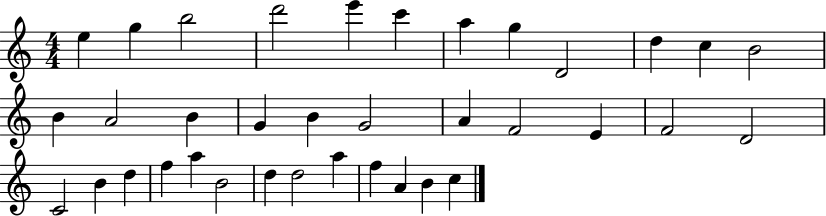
E5/q G5/q B5/h D6/h E6/q C6/q A5/q G5/q D4/h D5/q C5/q B4/h B4/q A4/h B4/q G4/q B4/q G4/h A4/q F4/h E4/q F4/h D4/h C4/h B4/q D5/q F5/q A5/q B4/h D5/q D5/h A5/q F5/q A4/q B4/q C5/q